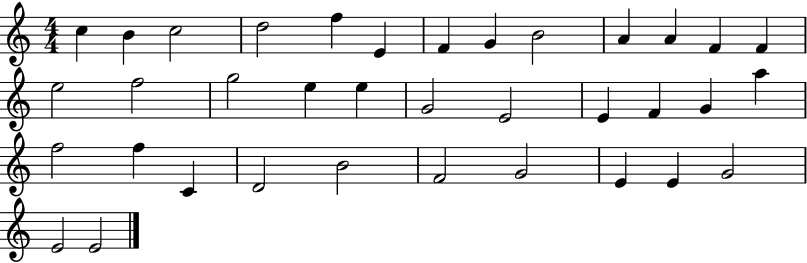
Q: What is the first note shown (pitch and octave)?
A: C5